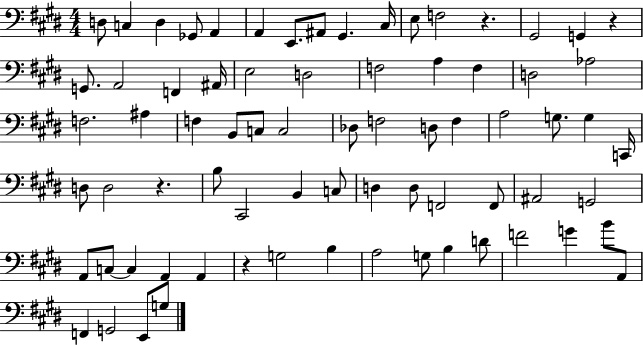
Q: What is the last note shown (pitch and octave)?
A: G3